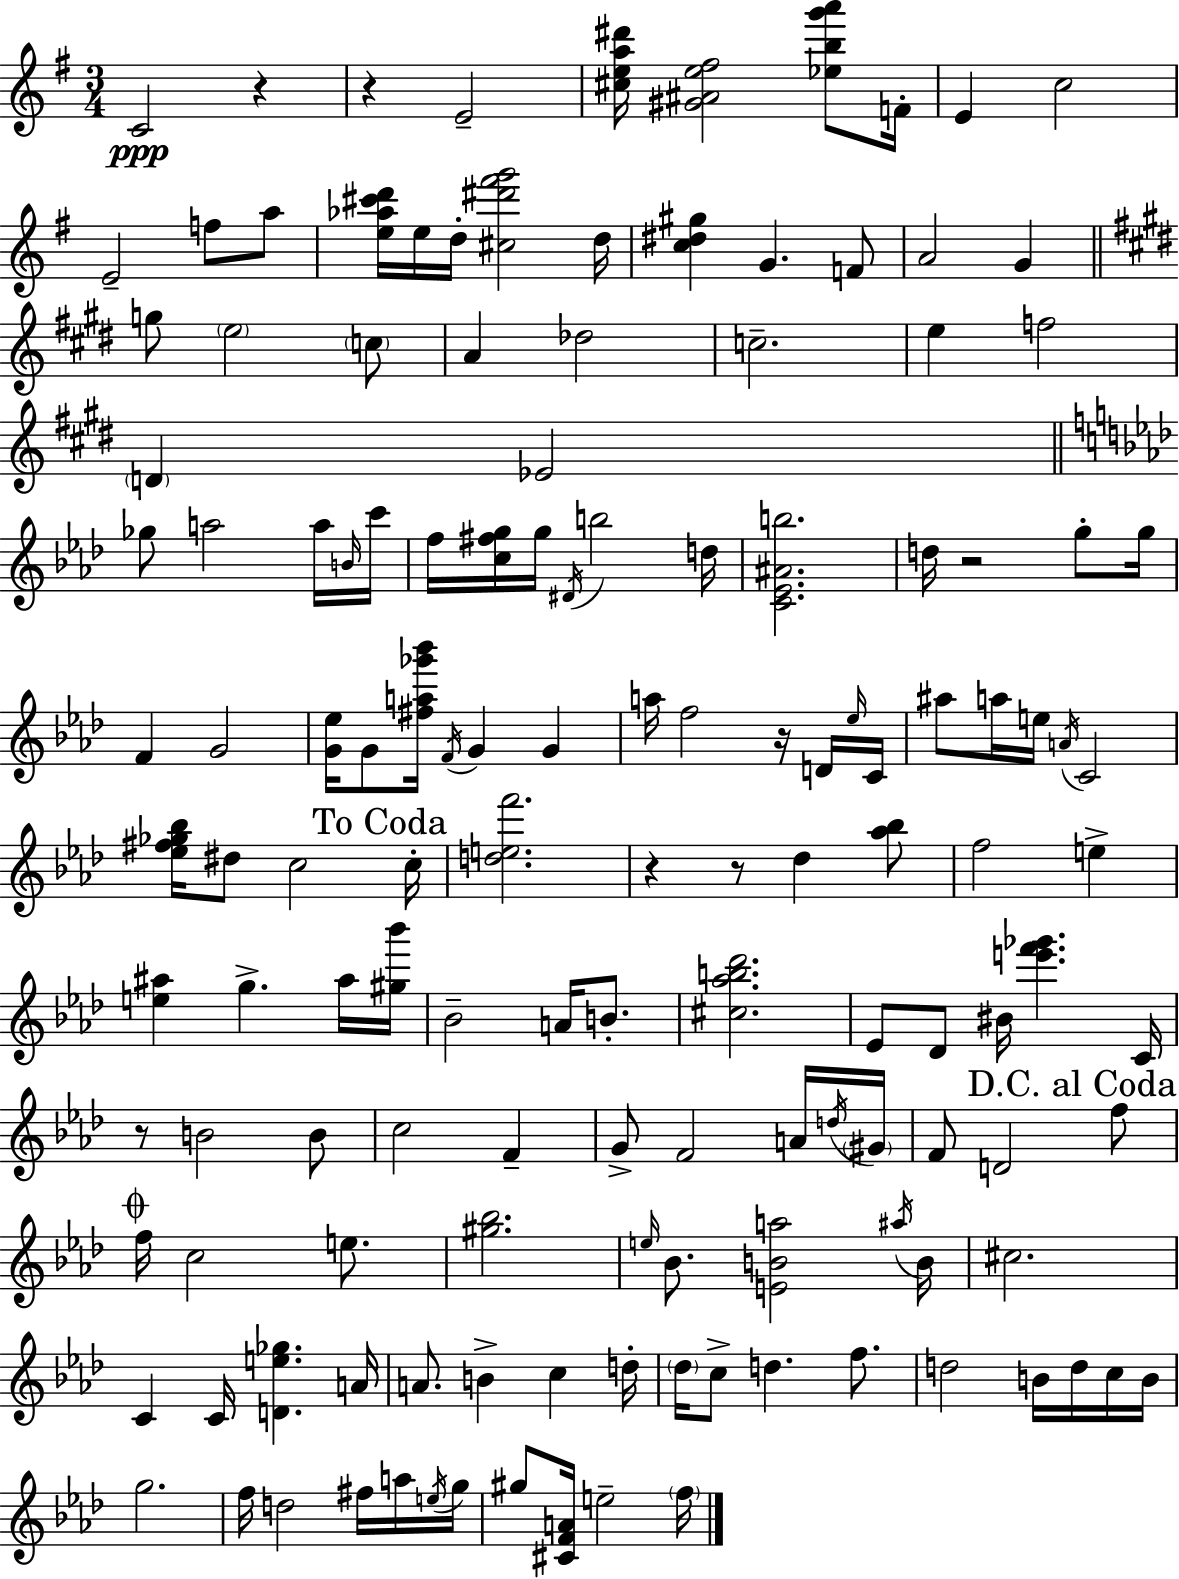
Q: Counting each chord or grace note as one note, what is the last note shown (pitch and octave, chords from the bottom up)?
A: F5